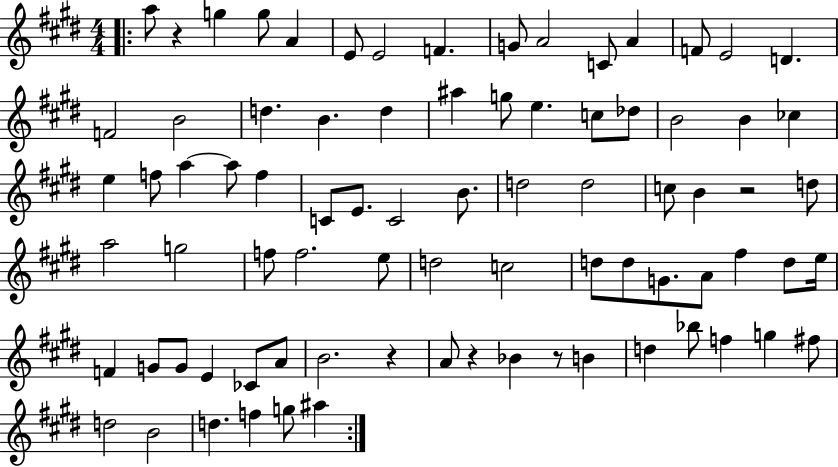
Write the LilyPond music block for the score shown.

{
  \clef treble
  \numericTimeSignature
  \time 4/4
  \key e \major
  \repeat volta 2 { \bar ".|:" a''8 r4 g''4 g''8 a'4 | e'8 e'2 f'4. | g'8 a'2 c'8 a'4 | f'8 e'2 d'4. | \break f'2 b'2 | d''4. b'4. d''4 | ais''4 g''8 e''4. c''8 des''8 | b'2 b'4 ces''4 | \break e''4 f''8 a''4~ a''8 f''4 | c'8 e'8. c'2 b'8. | d''2 d''2 | c''8 b'4 r2 d''8 | \break a''2 g''2 | f''8 f''2. e''8 | d''2 c''2 | d''8 d''8 g'8. a'8 fis''4 d''8 e''16 | \break f'4 g'8 g'8 e'4 ces'8 a'8 | b'2. r4 | a'8 r4 bes'4 r8 b'4 | d''4 bes''8 f''4 g''4 fis''8 | \break d''2 b'2 | d''4. f''4 g''8 ais''4 | }
}